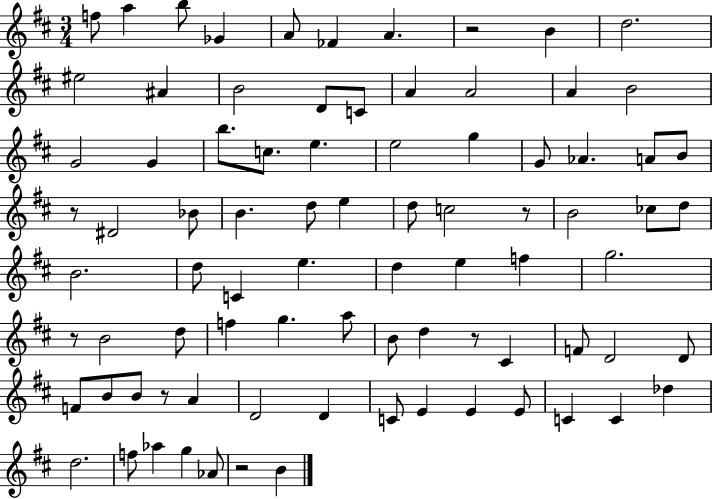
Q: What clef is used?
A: treble